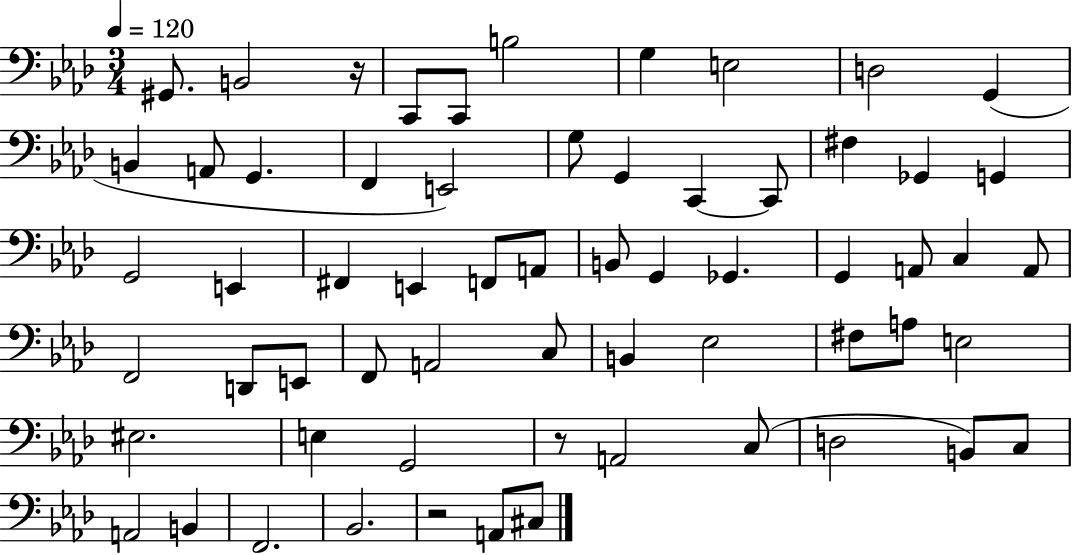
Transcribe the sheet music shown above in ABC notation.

X:1
T:
M:3/4
L:1/8
Q:1/4=120
K:Ab clef=bass
^G,,3/2 =B,,4 z/2 | C,, C,, =B,4 | G,2 =E,4 | =D,4 (G,,2 |
=B,,2 =A,, G,,3 | F,,2 =E,,4) | G, G,,2 C,,2- C,, | ^F,2 _G,,2 =G,,2 |
G,,4 =E,,2 | ^F,,2 =E,,2 =F,, =A,, | =B,, G,,2 _G,,3 | G,,2 =A,, C,2 =A,, |
F,,4 =D,, =E,, | F,, =A,,4 C, | =B,,2 E,4 | ^F, =A, =E,4 |
^E,6 | =E,2 G,,4 | z =A,,4 (C, | =D,4 =B,,) C, |
=A,,4 =B,,2 | F,,6 | B,,6 | z4 =A,, ^C, |]